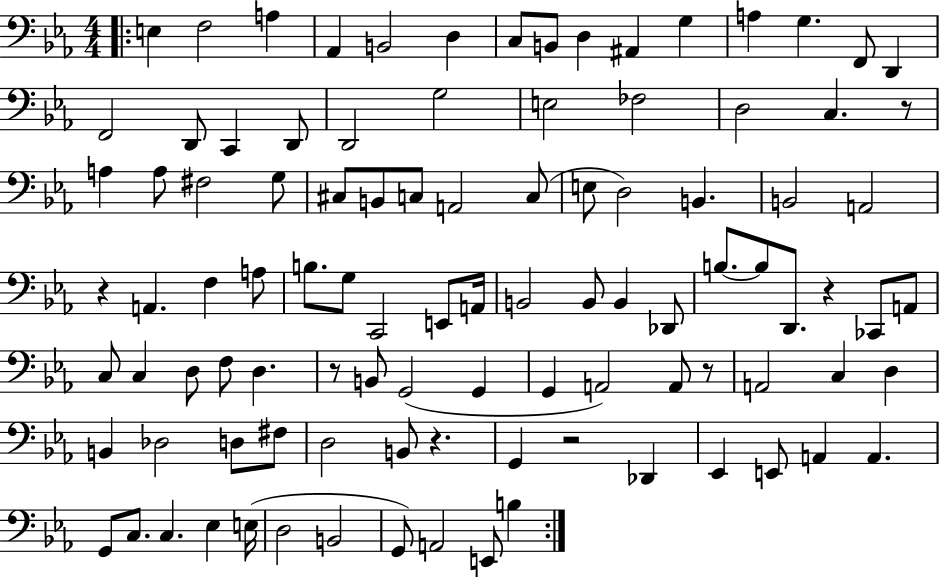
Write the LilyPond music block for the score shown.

{
  \clef bass
  \numericTimeSignature
  \time 4/4
  \key ees \major
  \repeat volta 2 { \bar ".|:" e4 f2 a4 | aes,4 b,2 d4 | c8 b,8 d4 ais,4 g4 | a4 g4. f,8 d,4 | \break f,2 d,8 c,4 d,8 | d,2 g2 | e2 fes2 | d2 c4. r8 | \break a4 a8 fis2 g8 | cis8 b,8 c8 a,2 c8( | e8 d2) b,4. | b,2 a,2 | \break r4 a,4. f4 a8 | b8. g8 c,2 e,8 a,16 | b,2 b,8 b,4 des,8 | b8.~ b8 d,8. r4 ces,8 a,8 | \break c8 c4 d8 f8 d4. | r8 b,8 g,2( g,4 | g,4 a,2) a,8 r8 | a,2 c4 d4 | \break b,4 des2 d8 fis8 | d2 b,8 r4. | g,4 r2 des,4 | ees,4 e,8 a,4 a,4. | \break g,8 c8. c4. ees4 e16( | d2 b,2 | g,8) a,2 e,8 b4 | }
}